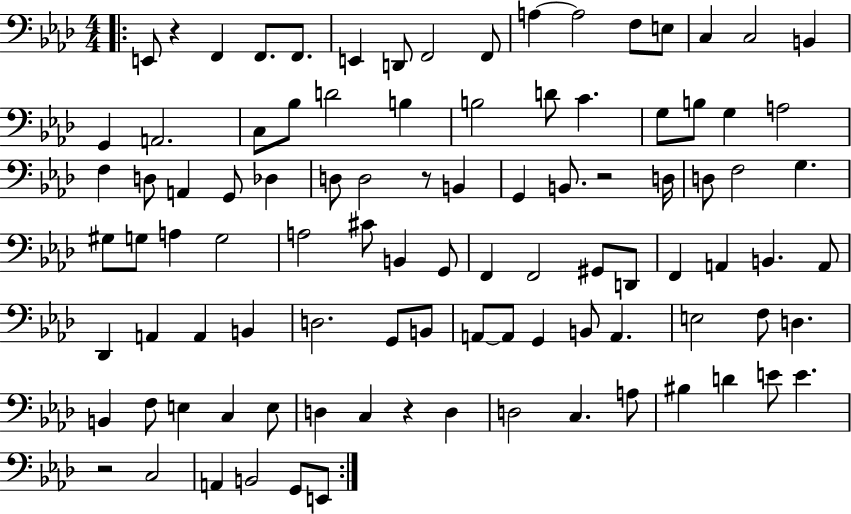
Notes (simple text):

E2/e R/q F2/q F2/e. F2/e. E2/q D2/e F2/h F2/e A3/q A3/h F3/e E3/e C3/q C3/h B2/q G2/q A2/h. C3/e Bb3/e D4/h B3/q B3/h D4/e C4/q. G3/e B3/e G3/q A3/h F3/q D3/e A2/q G2/e Db3/q D3/e D3/h R/e B2/q G2/q B2/e. R/h D3/s D3/e F3/h G3/q. G#3/e G3/e A3/q G3/h A3/h C#4/e B2/q G2/e F2/q F2/h G#2/e D2/e F2/q A2/q B2/q. A2/e Db2/q A2/q A2/q B2/q D3/h. G2/e B2/e A2/e A2/e G2/q B2/e A2/q. E3/h F3/e D3/q. B2/q F3/e E3/q C3/q E3/e D3/q C3/q R/q D3/q D3/h C3/q. A3/e B#3/q D4/q E4/e E4/q. R/h C3/h A2/q B2/h G2/e E2/e